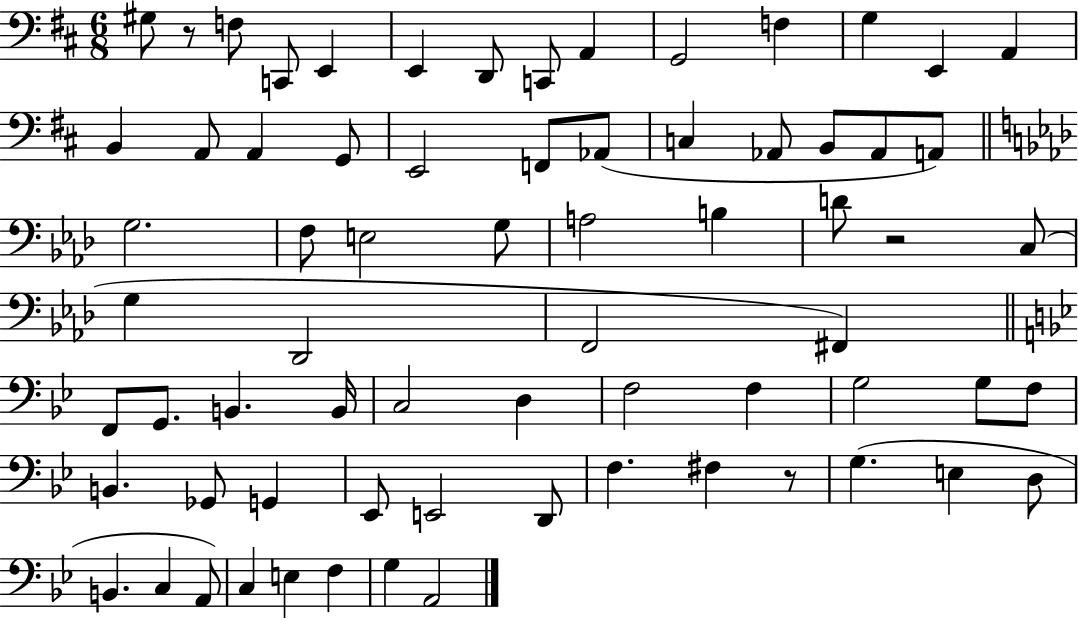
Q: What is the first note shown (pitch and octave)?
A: G#3